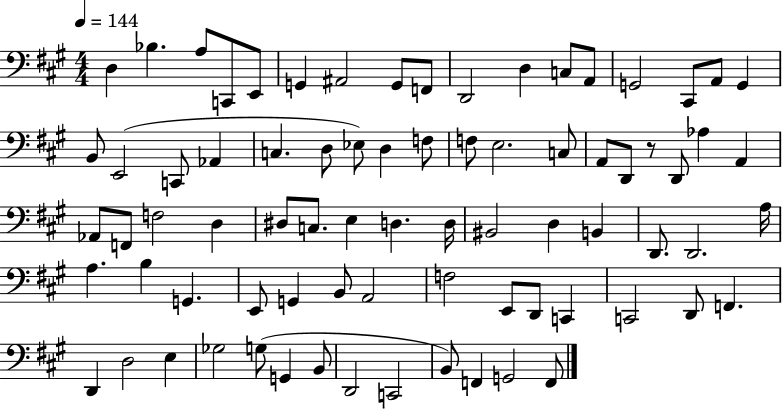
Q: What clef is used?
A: bass